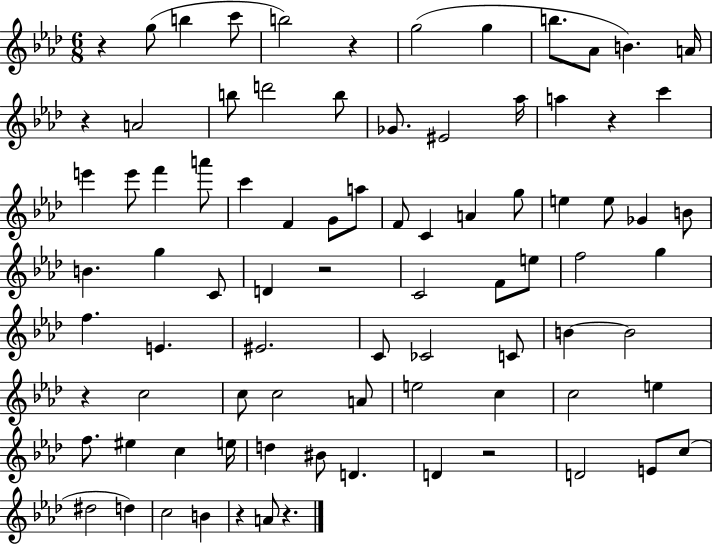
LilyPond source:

{
  \clef treble
  \numericTimeSignature
  \time 6/8
  \key aes \major
  r4 g''8( b''4 c'''8 | b''2) r4 | g''2( g''4 | b''8. aes'8 b'4.) a'16 | \break r4 a'2 | b''8 d'''2 b''8 | ges'8. eis'2 aes''16 | a''4 r4 c'''4 | \break e'''4 e'''8 f'''4 a'''8 | c'''4 f'4 g'8 a''8 | f'8 c'4 a'4 g''8 | e''4 e''8 ges'4 b'8 | \break b'4. g''4 c'8 | d'4 r2 | c'2 f'8 e''8 | f''2 g''4 | \break f''4. e'4. | eis'2. | c'8 ces'2 c'8 | b'4~ b'2 | \break r4 c''2 | c''8 c''2 a'8 | e''2 c''4 | c''2 e''4 | \break f''8. eis''4 c''4 e''16 | d''4 bis'8 d'4. | d'4 r2 | d'2 e'8 c''8( | \break dis''2 d''4) | c''2 b'4 | r4 a'8 r4. | \bar "|."
}